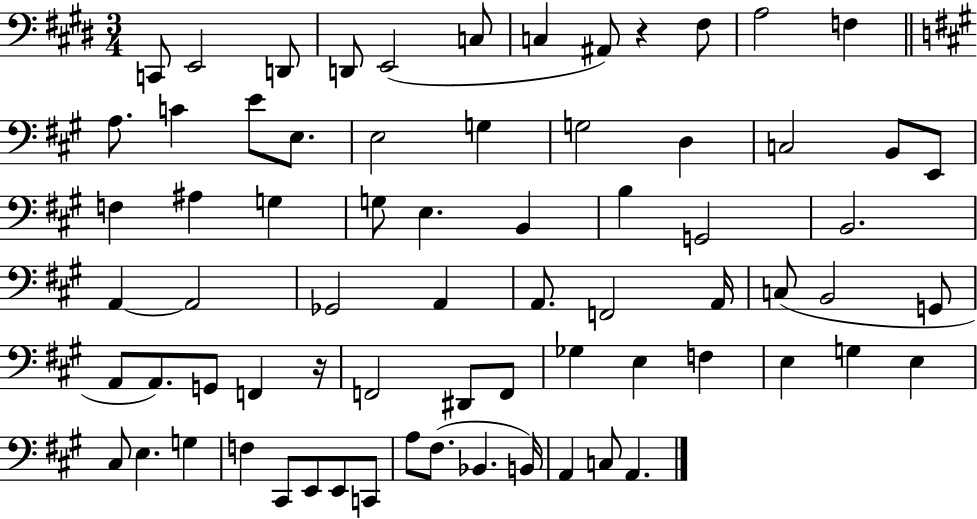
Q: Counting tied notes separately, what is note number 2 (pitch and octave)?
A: E2